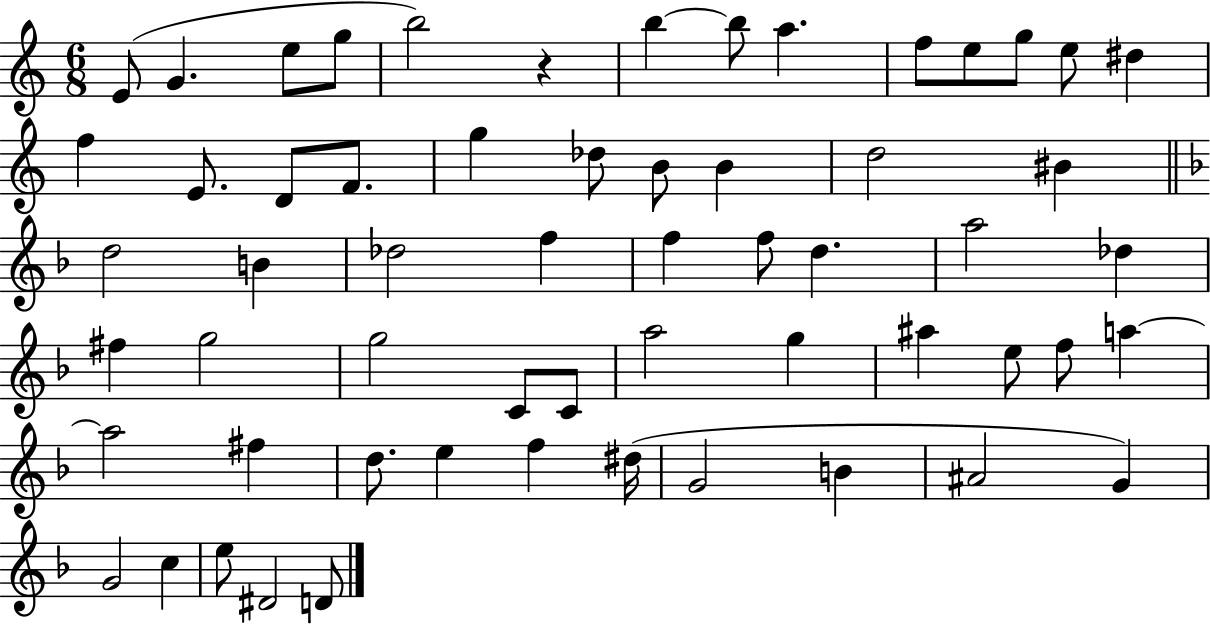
X:1
T:
M:6/8
L:1/8
K:C
(E G3 e g | b4) z2 | b2- b a3 | f e g e ^d2 |
f2 E3/2 D F3/2 | g2 _d B B2 | d4 ^B2 ||
K:F
d4 =B2 | _d4 f2 | f2 f d3 | a4 _d2 |
^f2 g4 | g4 C C | a4 g2 | ^a2 e f =a2- |
a4 ^f2 | d3/2 e2 f2 (^d/2 | G4 =B2 | ^A4 G2) |
G4 c2 | e ^D4 =D |]